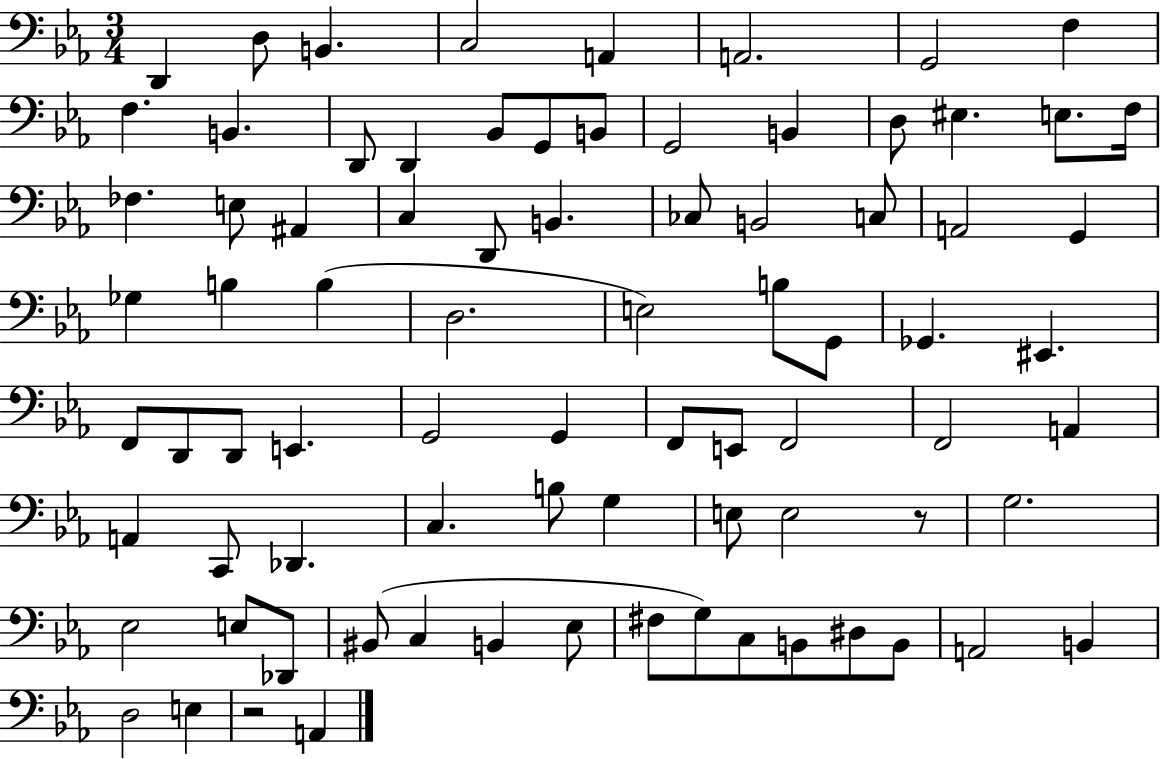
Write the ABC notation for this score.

X:1
T:
M:3/4
L:1/8
K:Eb clef=bass
D,,2 D, =B,,3 | C,4 =A,,2 | =A,,6 | G,,4 F,2 |
F,3 =B,,3 | D,, D,,2 B,, G,, =B,, | G,,4 =B,,2 | D, ^E,3 =E,3/2 F,/2 |
_F,3 =E, ^A,,2 | C,2 D,, =B,,3 | _C, =B,,4 =C, | =A,,4 G,,2 |
_G,2 =B,2 (=B,2 | D,6 | =E,4) =B, G,, | _G,,3 ^E,,3 |
F,, D,, D,, =E,,3 | G,,4 G,,2 | F,, =E,, F,,4 | F,,4 =A,,2 |
=A,,2 C,, _D,,3 | C,3 =B, G,2 | =E, =E,4 z | G,6 |
E,4 =E, _D,, | (^B,, C,2 =B,,2 E, | ^F, G,) C, =B,, ^D, =B,, | =A,,4 =B,,2 |
D,4 =E,2 | z4 =A,,2 |]